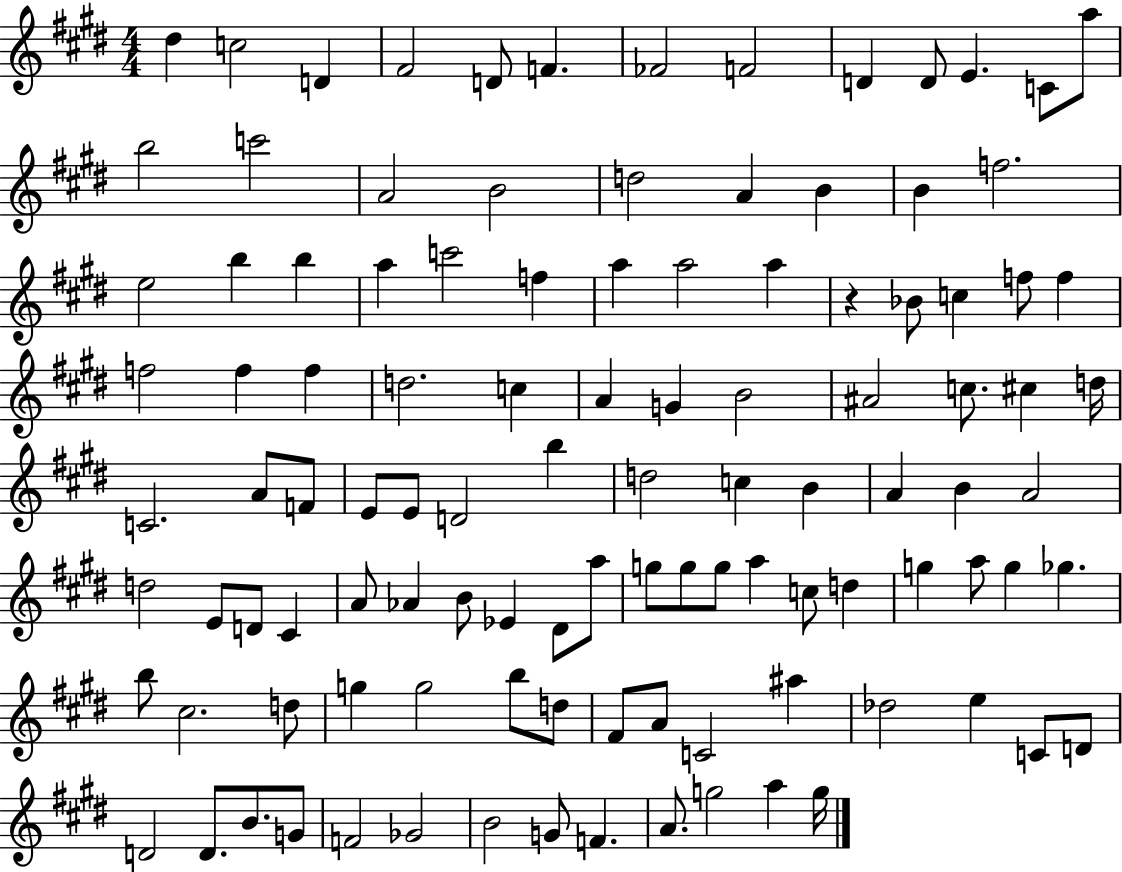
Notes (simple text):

D#5/q C5/h D4/q F#4/h D4/e F4/q. Fb4/h F4/h D4/q D4/e E4/q. C4/e A5/e B5/h C6/h A4/h B4/h D5/h A4/q B4/q B4/q F5/h. E5/h B5/q B5/q A5/q C6/h F5/q A5/q A5/h A5/q R/q Bb4/e C5/q F5/e F5/q F5/h F5/q F5/q D5/h. C5/q A4/q G4/q B4/h A#4/h C5/e. C#5/q D5/s C4/h. A4/e F4/e E4/e E4/e D4/h B5/q D5/h C5/q B4/q A4/q B4/q A4/h D5/h E4/e D4/e C#4/q A4/e Ab4/q B4/e Eb4/q D#4/e A5/e G5/e G5/e G5/e A5/q C5/e D5/q G5/q A5/e G5/q Gb5/q. B5/e C#5/h. D5/e G5/q G5/h B5/e D5/e F#4/e A4/e C4/h A#5/q Db5/h E5/q C4/e D4/e D4/h D4/e. B4/e. G4/e F4/h Gb4/h B4/h G4/e F4/q. A4/e. G5/h A5/q G5/s